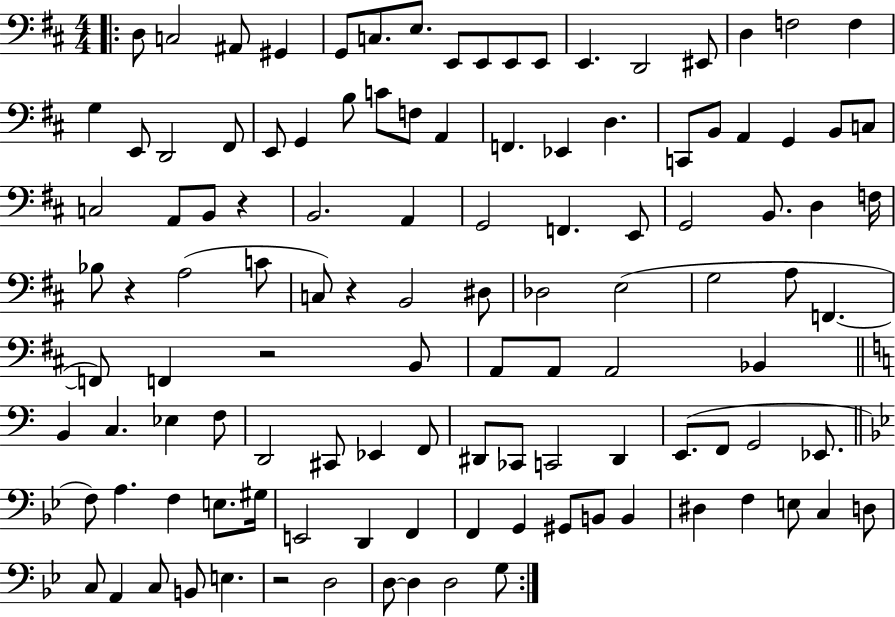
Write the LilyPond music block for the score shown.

{
  \clef bass
  \numericTimeSignature
  \time 4/4
  \key d \major
  \repeat volta 2 { \bar ".|:" d8 c2 ais,8 gis,4 | g,8 c8. e8. e,8 e,8 e,8 e,8 | e,4. d,2 eis,8 | d4 f2 f4 | \break g4 e,8 d,2 fis,8 | e,8 g,4 b8 c'8 f8 a,4 | f,4. ees,4 d4. | c,8 b,8 a,4 g,4 b,8 c8 | \break c2 a,8 b,8 r4 | b,2. a,4 | g,2 f,4. e,8 | g,2 b,8. d4 f16 | \break bes8 r4 a2( c'8 | c8) r4 b,2 dis8 | des2 e2( | g2 a8 f,4.~ | \break f,8) f,4 r2 b,8 | a,8 a,8 a,2 bes,4 | \bar "||" \break \key a \minor b,4 c4. ees4 f8 | d,2 cis,8 ees,4 f,8 | dis,8 ces,8 c,2 dis,4 | e,8.( f,8 g,2 ees,8. | \break \bar "||" \break \key bes \major f8) a4. f4 e8. gis16 | e,2 d,4 f,4 | f,4 g,4 gis,8 b,8 b,4 | dis4 f4 e8 c4 d8 | \break c8 a,4 c8 b,8 e4. | r2 d2 | d8~ d4 d2 g8 | }
}